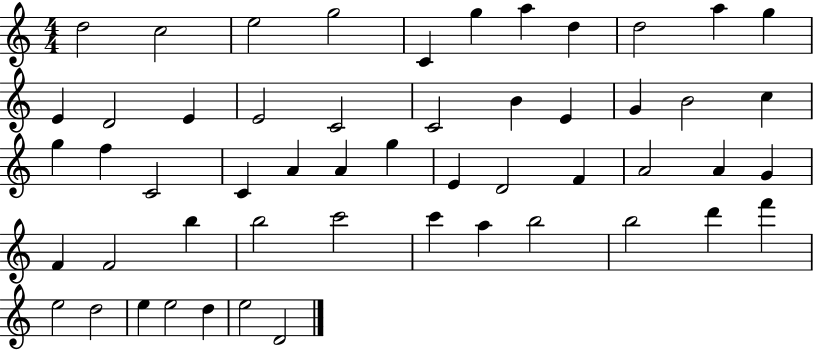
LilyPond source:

{
  \clef treble
  \numericTimeSignature
  \time 4/4
  \key c \major
  d''2 c''2 | e''2 g''2 | c'4 g''4 a''4 d''4 | d''2 a''4 g''4 | \break e'4 d'2 e'4 | e'2 c'2 | c'2 b'4 e'4 | g'4 b'2 c''4 | \break g''4 f''4 c'2 | c'4 a'4 a'4 g''4 | e'4 d'2 f'4 | a'2 a'4 g'4 | \break f'4 f'2 b''4 | b''2 c'''2 | c'''4 a''4 b''2 | b''2 d'''4 f'''4 | \break e''2 d''2 | e''4 e''2 d''4 | e''2 d'2 | \bar "|."
}